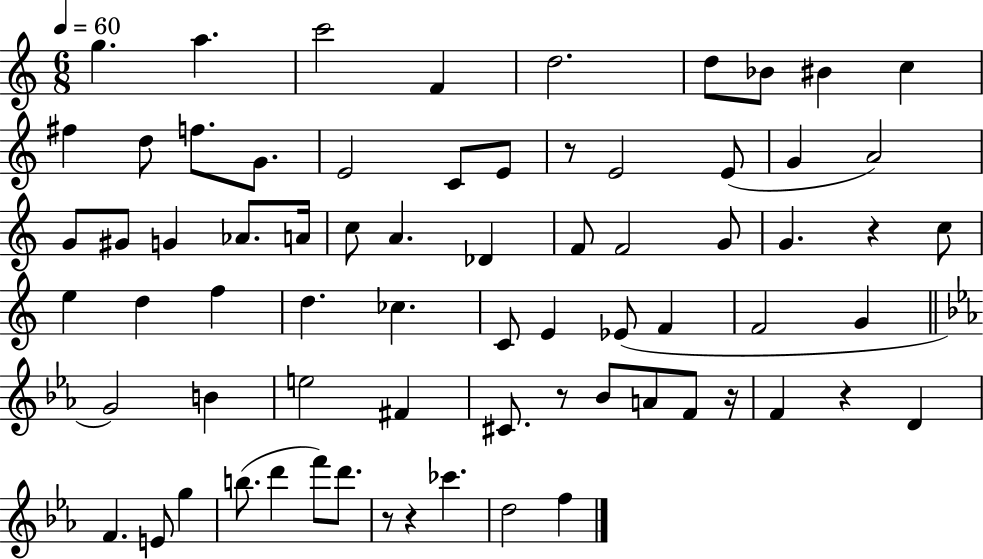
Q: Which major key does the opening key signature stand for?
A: C major